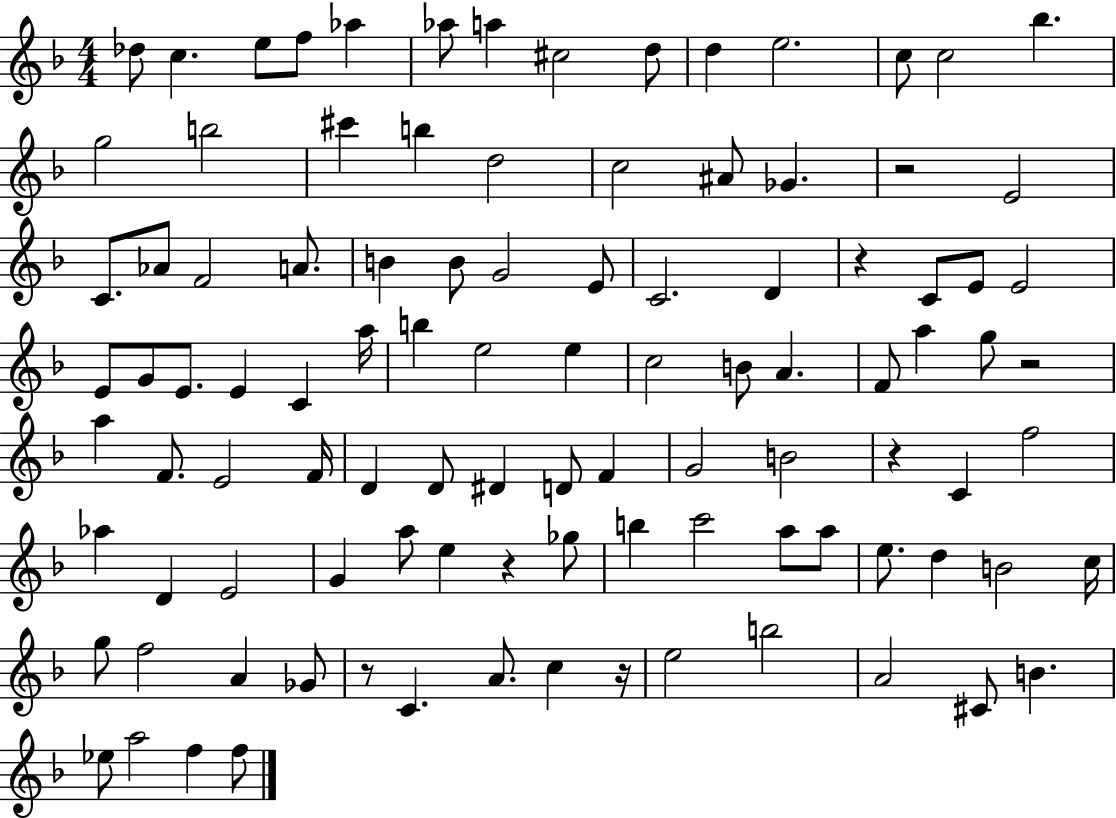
Db5/e C5/q. E5/e F5/e Ab5/q Ab5/e A5/q C#5/h D5/e D5/q E5/h. C5/e C5/h Bb5/q. G5/h B5/h C#6/q B5/q D5/h C5/h A#4/e Gb4/q. R/h E4/h C4/e. Ab4/e F4/h A4/e. B4/q B4/e G4/h E4/e C4/h. D4/q R/q C4/e E4/e E4/h E4/e G4/e E4/e. E4/q C4/q A5/s B5/q E5/h E5/q C5/h B4/e A4/q. F4/e A5/q G5/e R/h A5/q F4/e. E4/h F4/s D4/q D4/e D#4/q D4/e F4/q G4/h B4/h R/q C4/q F5/h Ab5/q D4/q E4/h G4/q A5/e E5/q R/q Gb5/e B5/q C6/h A5/e A5/e E5/e. D5/q B4/h C5/s G5/e F5/h A4/q Gb4/e R/e C4/q. A4/e. C5/q R/s E5/h B5/h A4/h C#4/e B4/q. Eb5/e A5/h F5/q F5/e